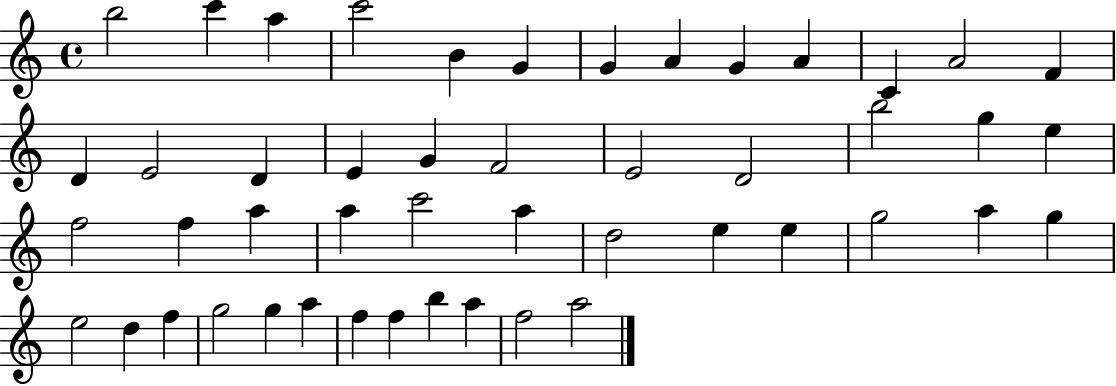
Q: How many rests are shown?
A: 0